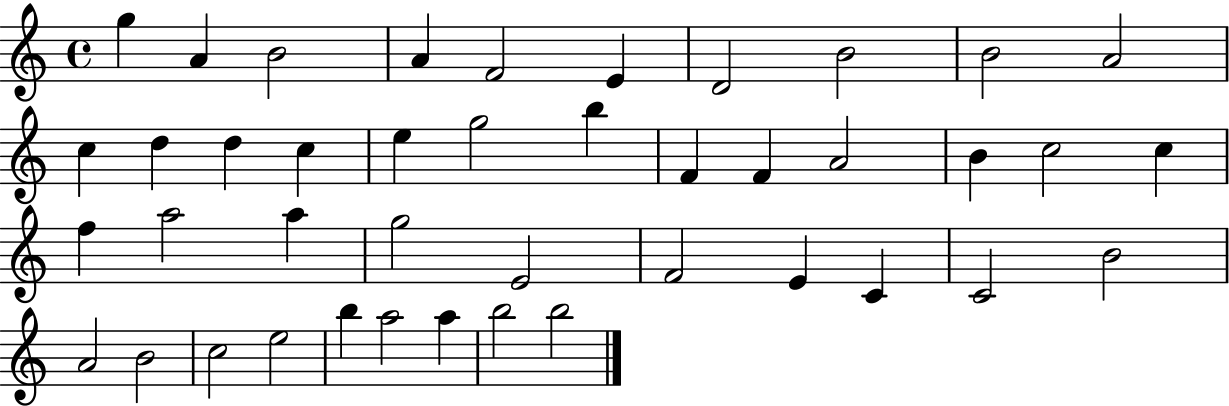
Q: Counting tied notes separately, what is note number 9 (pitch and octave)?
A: B4